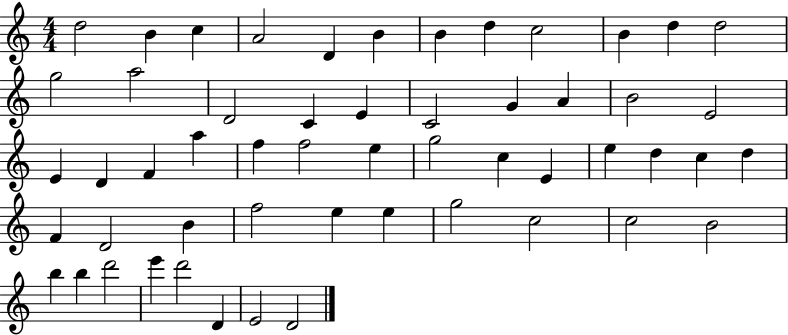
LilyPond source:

{
  \clef treble
  \numericTimeSignature
  \time 4/4
  \key c \major
  d''2 b'4 c''4 | a'2 d'4 b'4 | b'4 d''4 c''2 | b'4 d''4 d''2 | \break g''2 a''2 | d'2 c'4 e'4 | c'2 g'4 a'4 | b'2 e'2 | \break e'4 d'4 f'4 a''4 | f''4 f''2 e''4 | g''2 c''4 e'4 | e''4 d''4 c''4 d''4 | \break f'4 d'2 b'4 | f''2 e''4 e''4 | g''2 c''2 | c''2 b'2 | \break b''4 b''4 d'''2 | e'''4 d'''2 d'4 | e'2 d'2 | \bar "|."
}